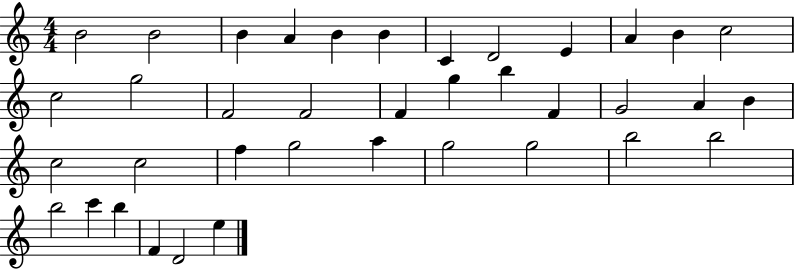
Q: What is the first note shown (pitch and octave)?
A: B4